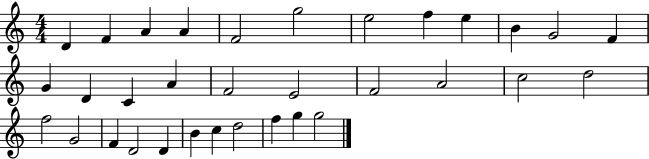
X:1
T:
M:4/4
L:1/8
K:C
D2 F2 A2 A2 | F4 g4 | e4 f2 e2 | B2 G4 F2 |
G2 D2 C2 A2 | F4 E4 | F4 A4 | c4 d4 |
f4 G4 | F2 D4 D2 | B2 c2 d4 | f2 g2 g4 |]